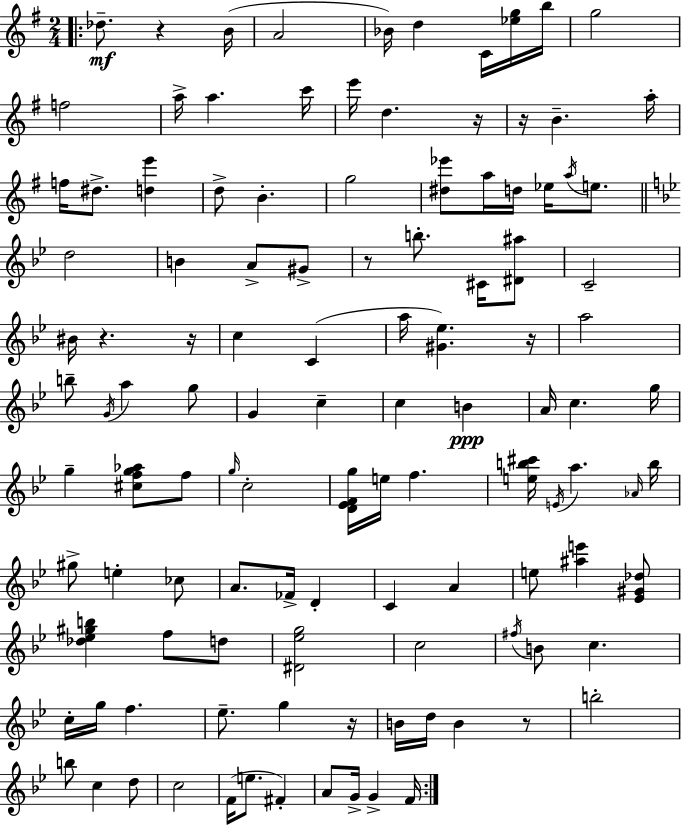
Db5/e. R/q B4/s A4/h Bb4/s D5/q C4/s [Eb5,G5]/s B5/s G5/h F5/h A5/s A5/q. C6/s E6/s D5/q. R/s R/s B4/q. A5/s F5/s D#5/e. [D5,E6]/q D5/e B4/q. G5/h [D#5,Eb6]/e A5/s D5/s Eb5/s {A5/s} E5/e. D5/h B4/q A4/e G#4/e R/e B5/e. C#4/s [D#4,A#5]/e C4/h B#4/s R/q. R/s C5/q C4/q A5/s [G#4,Eb5]/q. R/s A5/h B5/e {G4/s} A5/q G5/e G4/q C5/q C5/q B4/q A4/s C5/q. G5/s G5/q [C#5,F5,G5,Ab5]/e F5/e {G5/s} C5/h [D4,Eb4,F4,G5]/s E5/s F5/q. [E5,B5,C#6]/s {E4/s} A5/q. {Ab4/s} B5/s G#5/e E5/q Cb5/e A4/e. Fb4/s D4/q C4/q A4/q E5/e [A#5,E6]/q [Eb4,G#4,Db5]/e [Db5,Eb5,G#5,B5]/q F5/e D5/e [D#4,Eb5,G5]/h C5/h {F#5/s} B4/e C5/q. C5/s G5/s F5/q. Eb5/e. G5/q R/s B4/s D5/s B4/q R/e B5/h B5/e C5/q D5/e C5/h F4/s E5/e. F#4/q A4/e G4/s G4/q F4/s